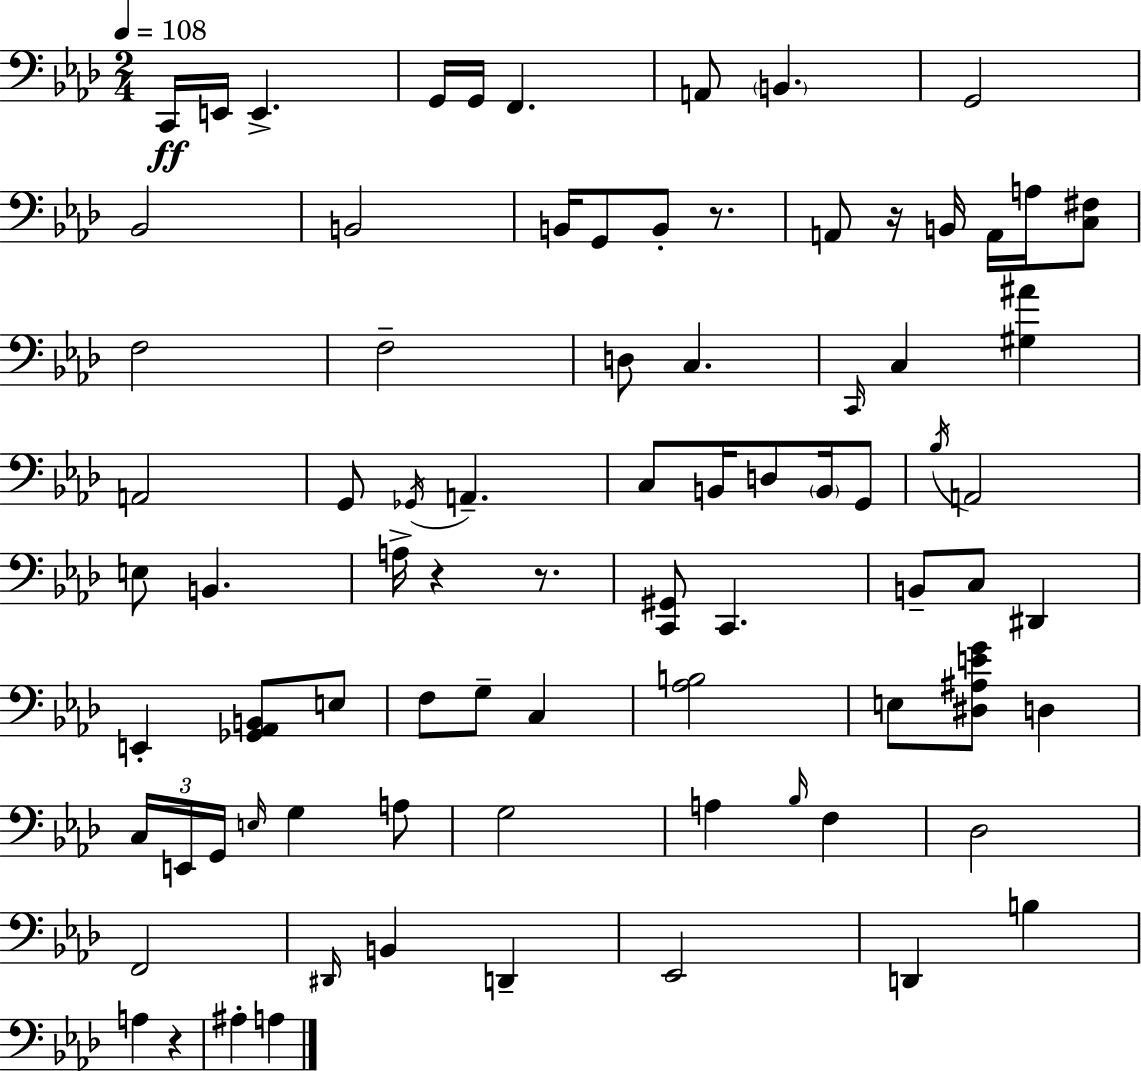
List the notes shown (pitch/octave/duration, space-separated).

C2/s E2/s E2/q. G2/s G2/s F2/q. A2/e B2/q. G2/h Bb2/h B2/h B2/s G2/e B2/e R/e. A2/e R/s B2/s A2/s A3/s [C3,F#3]/e F3/h F3/h D3/e C3/q. {C2/s} C3/q [G#3,A#4]/q A2/h G2/e {Gb2/s} A2/q. C3/e B2/s D3/e B2/s G2/e {Bb3/s} A2/h E3/e B2/q. A3/s R/q R/e. [C2,G#2]/e C2/q. B2/e C3/e D#2/q E2/q [Gb2,Ab2,B2]/e E3/e F3/e G3/e C3/q [Ab3,B3]/h E3/e [D#3,A#3,E4,G4]/e D3/q 3(C3/s E2/s G2/s) {E3/s} G3/q A3/e G3/h A3/q {Bb3/s} F3/q Db3/h F2/h {D#2/s} B2/q D2/q Eb2/h D2/q B3/q A3/q R/q A#3/q A3/q